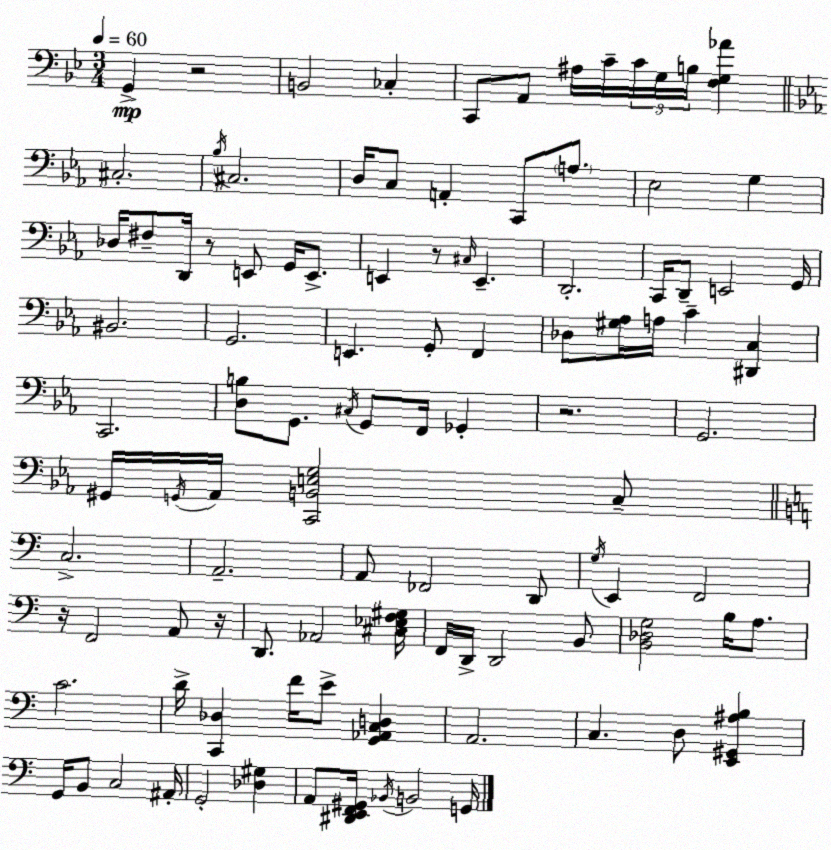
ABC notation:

X:1
T:
M:3/4
L:1/8
Q:1/4=60
K:Gm clef=bass
!mp!!accent!G,,2 z4 | =B,,4 ._C,2 | C,, A,, ^A,/2 !tenuto!C/2 (3C/2 G,/2 =B,/2 [F,G,_A]2 ||
K:Eb clef=bass
.^C,6 | {/B,/2} ^C,6 | D,/2 C, .=A,,2 C,, =A,3/2 | E,4 G,2 |
_D,/2 !tenuto!^F, =D,,/2 z =E,, G,,/2 !accent!=E,,3/2 | =E,,2 z {^C,/2} !tenuto!=E,,3 | .D,,6 | C,,/2 !tenuto!D,, =E,,4 G,,/2 |
^B,,6 | G,,6 | =E,,3 .G,, F,,2 | _D, [^G,A,]/2 =A,/2 !tenuto!C2 [^D,,C,]2 |
C,,6 | [D,=B,] G,,3/2 {/^C,/2} G,, F,,/2 ._G,,2 | z6 | G,,6 |
^G,,/2 {/=G,,/2} A,,/2 [C,,=B,,=E,=G,]4 !tenuto!C, ||
K:C clef=bass
!accent!C,6 | !tenuto!A,,6 | A,, _F,,4 D,, | {/G,/2} E,,2 F,,4 |
z/2 F,,4 A,, z/2 | D,,3/2 _A,,4 [^C,_E,F,^G,]/2 | F,,/2 !accent!D,,/2 D,,4 B,, | [B,,_D,G,]4 B,/2 A,3/2 |
C6 | !accent!D/2 [C,,_D,]2 F/2 !accent!E [G,,_A,,C,=D,]2 | A,,6 | C,3 D, [E,,^G,,^A,B,]2 |
G,,/2 B,, C,4 .^A,,/2 | .G,,4 [_D,^G,]2 | A,, [^D,,E,,F,,^G,,]/2 {/_B,,/2} =B,,4 =G,,/2 |]